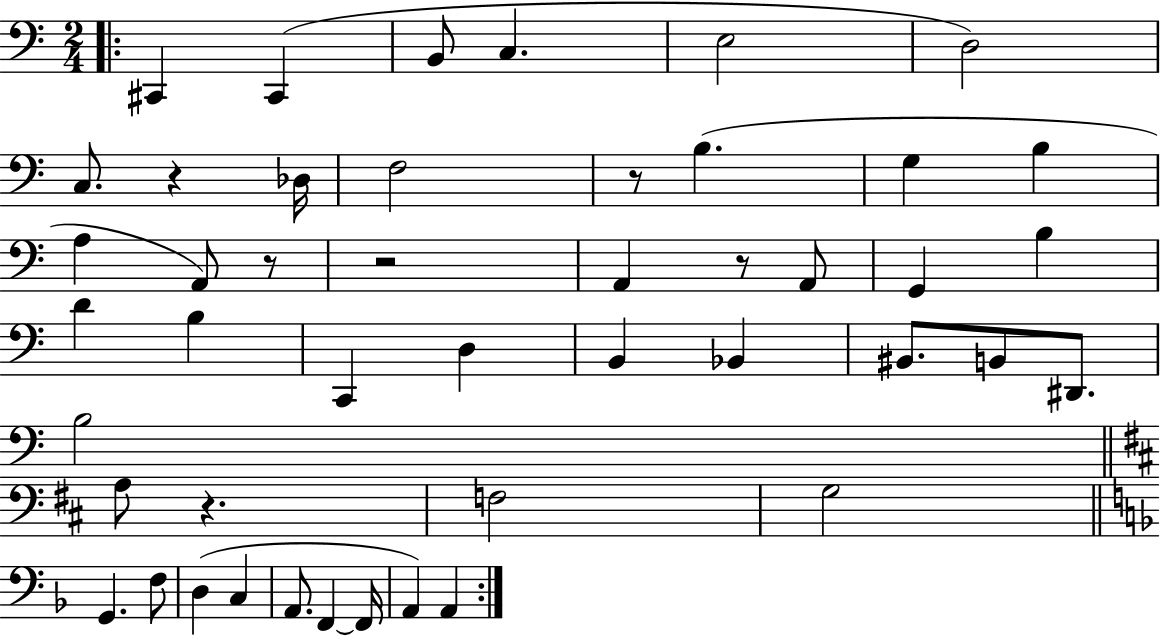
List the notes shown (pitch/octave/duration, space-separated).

C#2/q C#2/q B2/e C3/q. E3/h D3/h C3/e. R/q Db3/s F3/h R/e B3/q. G3/q B3/q A3/q A2/e R/e R/h A2/q R/e A2/e G2/q B3/q D4/q B3/q C2/q D3/q B2/q Bb2/q B#2/e. B2/e D#2/e. B3/h A3/e R/q. F3/h G3/h G2/q. F3/e D3/q C3/q A2/e. F2/q F2/s A2/q A2/q